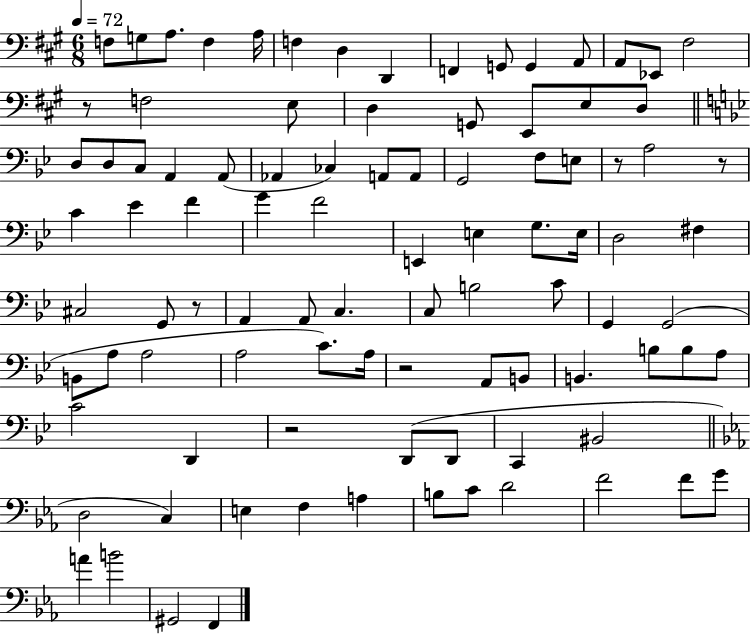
{
  \clef bass
  \numericTimeSignature
  \time 6/8
  \key a \major
  \tempo 4 = 72
  f8 g8 a8. f4 a16 | f4 d4 d,4 | f,4 g,8 g,4 a,8 | a,8 ees,8 fis2 | \break r8 f2 e8 | d4 g,8 e,8 e8 d8 | \bar "||" \break \key g \minor d8 d8 c8 a,4 a,8( | aes,4 ces4) a,8 a,8 | g,2 f8 e8 | r8 a2 r8 | \break c'4 ees'4 f'4 | g'4 f'2 | e,4 e4 g8. e16 | d2 fis4 | \break cis2 g,8 r8 | a,4 a,8 c4. | c8 b2 c'8 | g,4 g,2( | \break b,8 a8 a2 | a2 c'8.) a16 | r2 a,8 b,8 | b,4. b8 b8 a8 | \break c'2 d,4 | r2 d,8( d,8 | c,4 bis,2 | \bar "||" \break \key ees \major d2 c4) | e4 f4 a4 | b8 c'8 d'2 | f'2 f'8 g'8 | \break a'4 b'2 | gis,2 f,4 | \bar "|."
}